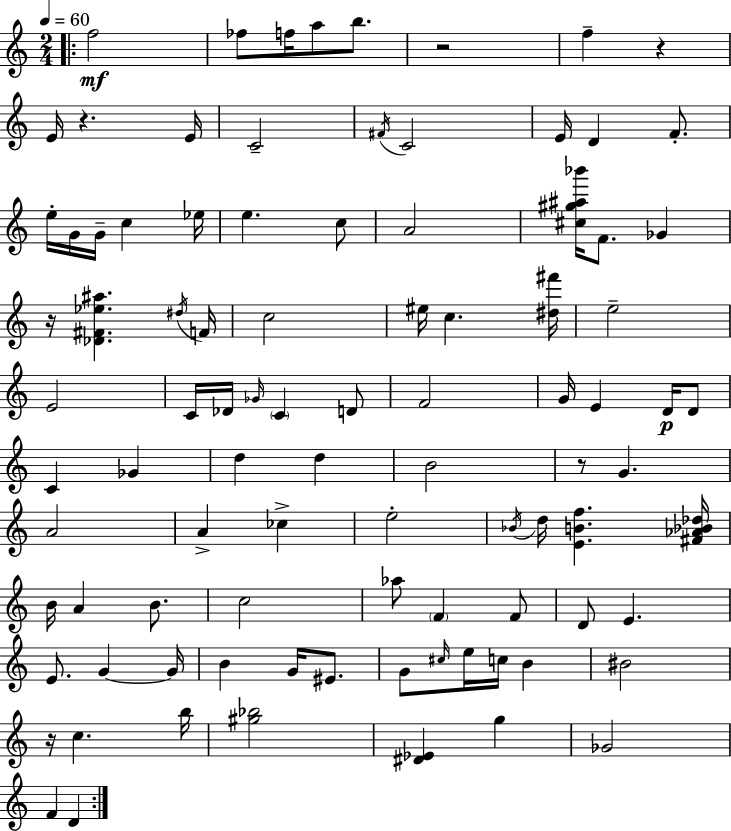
F5/h Fb5/e F5/s A5/e B5/e. R/h F5/q R/q E4/s R/q. E4/s C4/h {F#4/s} C4/h E4/s D4/q F4/e. E5/s G4/s G4/s C5/q Eb5/s E5/q. C5/e A4/h [C#5,G#5,A#5,Bb6]/s F4/e. Gb4/q R/s [Db4,F#4,Eb5,A#5]/q. {D#5/s} F4/s C5/h E#5/s C5/q. [D#5,F#6]/s E5/h E4/h C4/s Db4/s {Gb4/s} C4/q D4/e F4/h G4/s E4/q D4/s D4/e C4/q Gb4/q D5/q D5/q B4/h R/e G4/q. A4/h A4/q Cb5/q E5/h {Bb4/s} D5/s [E4,B4,F5]/q. [F#4,Ab4,Bb4,Db5]/s B4/s A4/q B4/e. C5/h Ab5/e F4/q F4/e D4/e E4/q. E4/e. G4/q G4/s B4/q G4/s E#4/e. G4/e {C#5/s} E5/s C5/s B4/q B#4/h R/s C5/q. B5/s [G#5,Bb5]/h [D#4,Eb4]/q G5/q Gb4/h F4/q D4/q